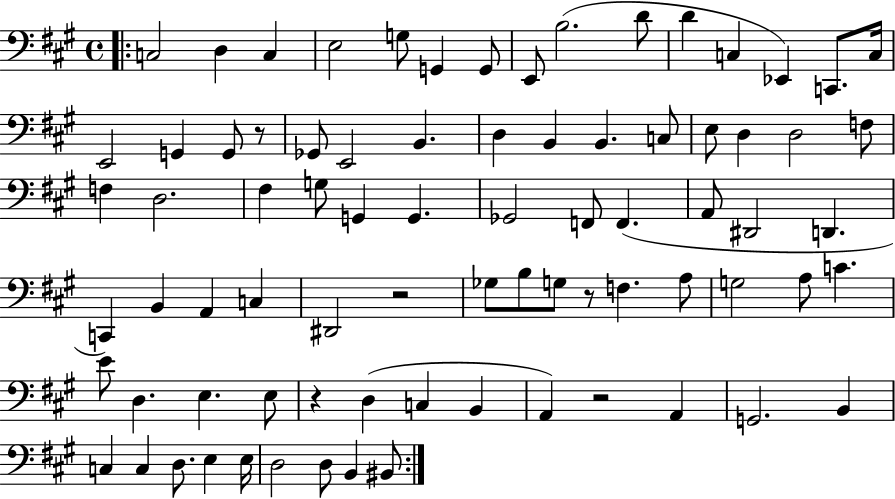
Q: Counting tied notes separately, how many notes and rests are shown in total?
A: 79